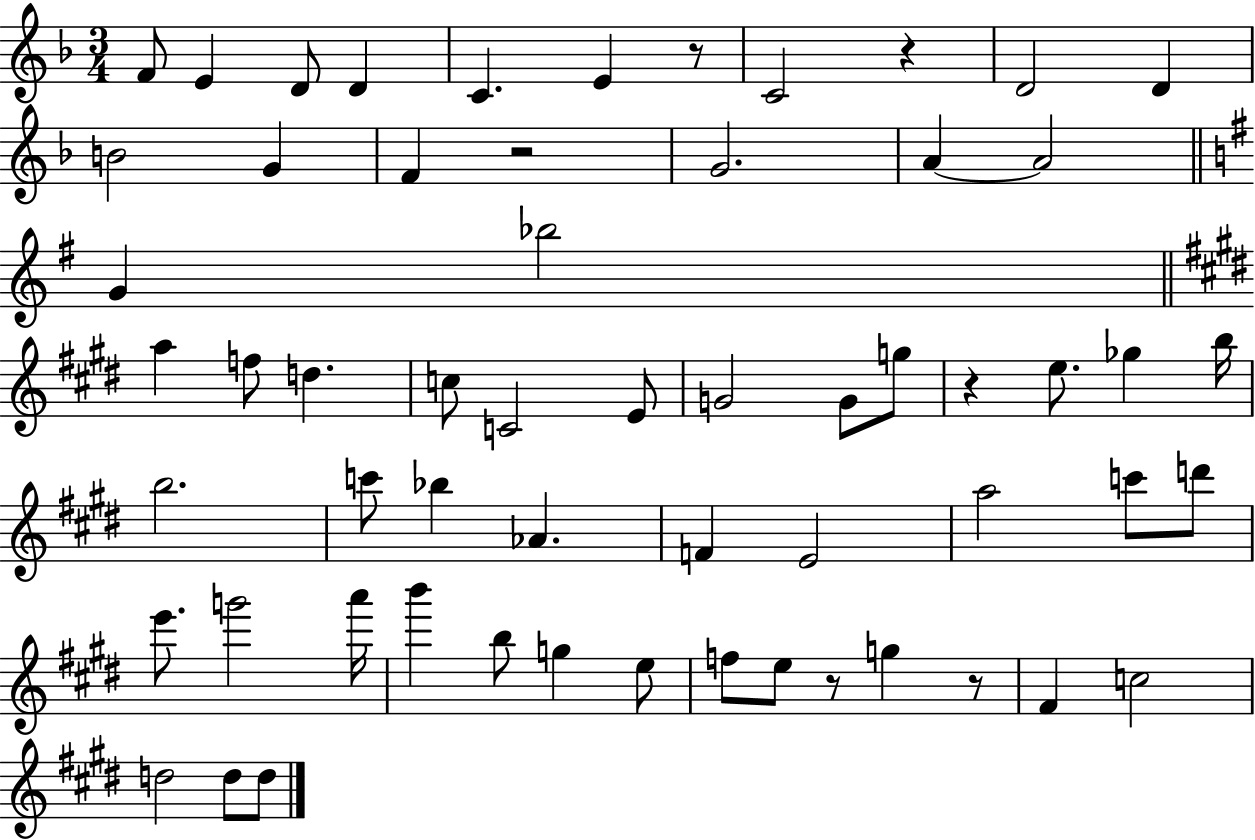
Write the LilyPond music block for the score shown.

{
  \clef treble
  \numericTimeSignature
  \time 3/4
  \key f \major
  f'8 e'4 d'8 d'4 | c'4. e'4 r8 | c'2 r4 | d'2 d'4 | \break b'2 g'4 | f'4 r2 | g'2. | a'4~ a'2 | \break \bar "||" \break \key g \major g'4 bes''2 | \bar "||" \break \key e \major a''4 f''8 d''4. | c''8 c'2 e'8 | g'2 g'8 g''8 | r4 e''8. ges''4 b''16 | \break b''2. | c'''8 bes''4 aes'4. | f'4 e'2 | a''2 c'''8 d'''8 | \break e'''8. g'''2 a'''16 | b'''4 b''8 g''4 e''8 | f''8 e''8 r8 g''4 r8 | fis'4 c''2 | \break d''2 d''8 d''8 | \bar "|."
}